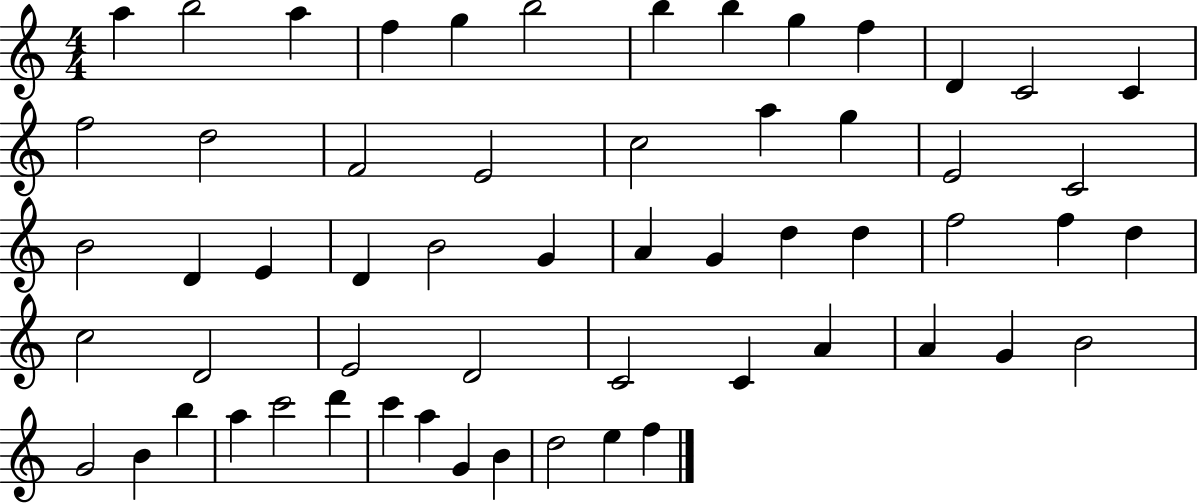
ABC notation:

X:1
T:
M:4/4
L:1/8
K:C
a2 b4 a2 | f2 g2 b4 | b2 b2 g2 f2 | D2 C4 C2 |
f4 d4 | F4 E4 | c4 a2 g2 | E4 C4 |
B4 D2 E2 | D2 B4 G2 | A2 G2 d2 d2 | f4 f2 d2 |
c4 D4 | E4 D4 | C4 C2 A2 | A2 G2 B4 |
G4 B2 b2 | a2 c'4 d'2 | c'2 a2 G2 B2 | d4 e2 f2 |]